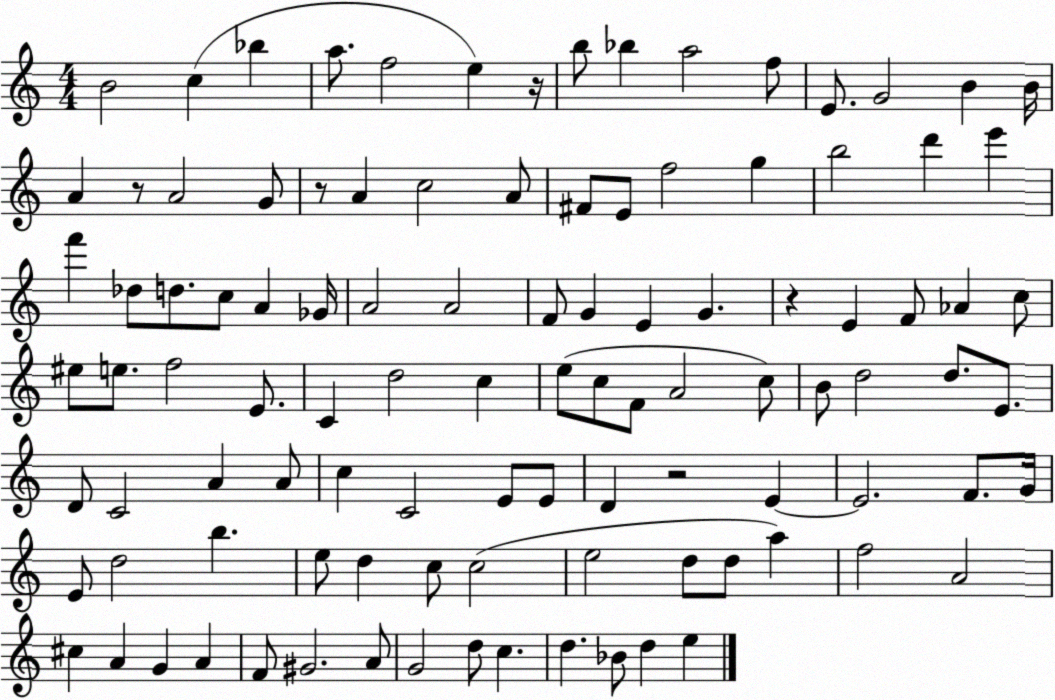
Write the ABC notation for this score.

X:1
T:
M:4/4
L:1/8
K:C
B4 (c2 _b2 | a3/2 f4 e2) z/2 | b _b2 a4 f | E3/2 G4 B2 B/2 |
A2 z A4 G | z A2 c4 A | ^F E =f4 g2 | b4 d'2 e'2 |
f'2 _d =d3/2 c A2 _G/2 | A4 A4 | F G2 E2 G3 | z2 E2 F _A2 c |
^e =e3/2 f4 =E3/2 | C2 d4 c2 | (e c F A4 c) | B d4 d3/2 E3/2 |
D C4 A2 A | c2 C4 E E | D2 z4 E2- | E6 F3/2 G/2 |
E d4 b3 | e d2 c (c4 | e4 d d a2) | f4 A4 |
^c2 A2 G2 A2 | F ^G6 A | G4 d c3 | d3 _B d2 e2 |]